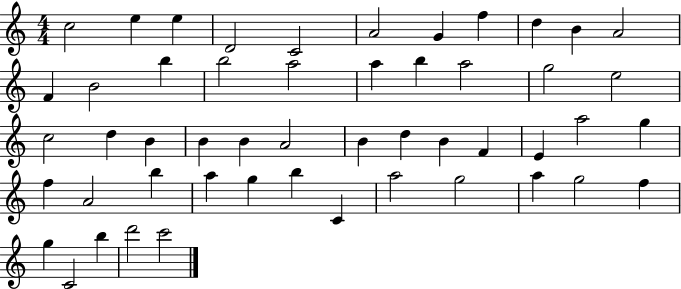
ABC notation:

X:1
T:
M:4/4
L:1/8
K:C
c4 e2 e2 | D4 C4 | A4 G2 f2 | d2 B2 A4 |
F2 B4 b2 | b4 a4 | a2 b2 a4 | g4 e4 |
c4 d2 B2 | B2 B2 A4 | B2 d2 B2 F2 | E2 a4 g2 |
f2 A4 b2 | a2 g2 b2 C2 | a4 g4 | a2 g4 f2 |
g2 C4 b2 | d'4 c'4 |]